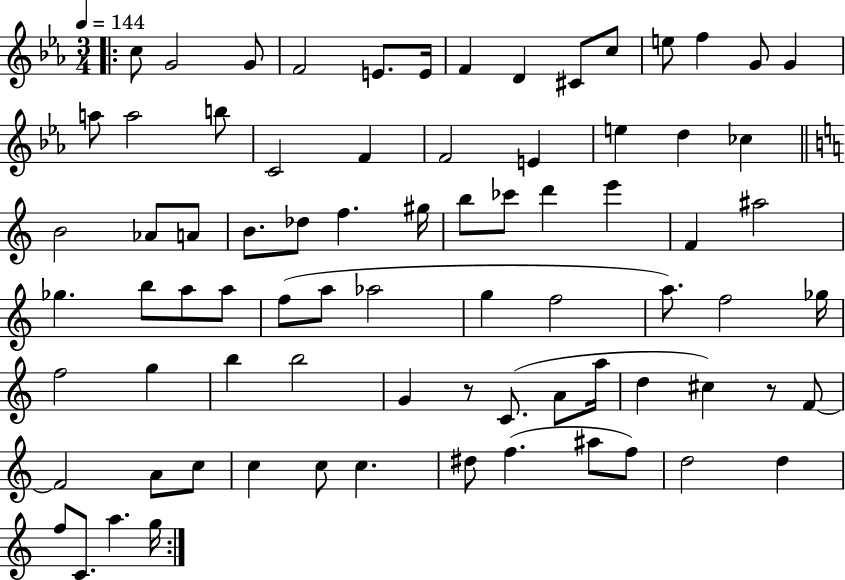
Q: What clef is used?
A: treble